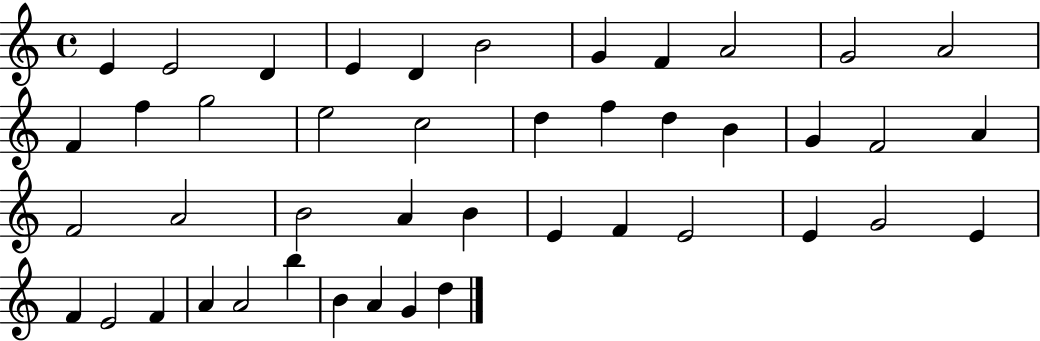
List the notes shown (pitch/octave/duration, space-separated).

E4/q E4/h D4/q E4/q D4/q B4/h G4/q F4/q A4/h G4/h A4/h F4/q F5/q G5/h E5/h C5/h D5/q F5/q D5/q B4/q G4/q F4/h A4/q F4/h A4/h B4/h A4/q B4/q E4/q F4/q E4/h E4/q G4/h E4/q F4/q E4/h F4/q A4/q A4/h B5/q B4/q A4/q G4/q D5/q